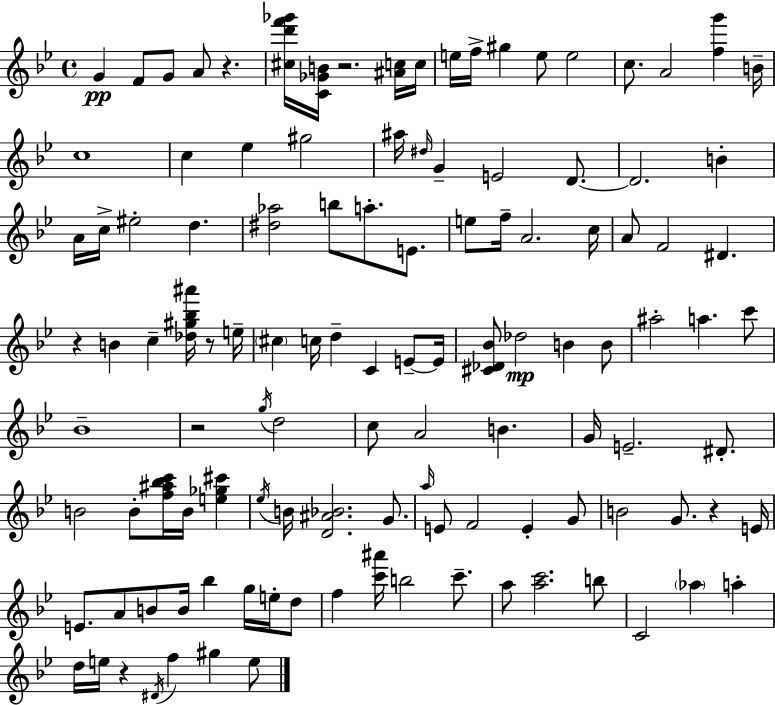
{
  \clef treble
  \time 4/4
  \defaultTimeSignature
  \key bes \major
  g'4\pp f'8 g'8 a'8 r4. | <cis'' d''' f''' ges'''>16 <c' ges' b'>16 r2. <ais' c''>16 c''16 | e''16 f''16-> gis''4 e''8 e''2 | c''8. a'2 <f'' g'''>4 b'16-- | \break c''1 | c''4 ees''4 gis''2 | ais''16 \grace { dis''16 } g'4-- e'2 d'8.~ | d'2. b'4-. | \break a'16 c''16-> eis''2-. d''4. | <dis'' aes''>2 b''8 a''8.-. e'8. | e''8 f''16-- a'2. c''16 | a'8 f'2 dis'4. | \break r4 b'4 c''4-- <des'' gis'' bes'' ais'''>16 r8 e''16-- | \parenthesize cis''4 c''16 d''4-- c'4 e'8--~ e'16 | <cis' des' bes'>8 des''2\mp b'4 b'8 | ais''2-. a''4. c'''8 | \break bes'1-- | r2 \acciaccatura { g''16 } d''2 | c''8 a'2 b'4. | g'16 e'2.-- dis'8.-. | \break b'2 b'8-. <f'' ais'' bes'' c'''>16 b'16 <e'' ges'' cis'''>4 | \acciaccatura { ees''16 } b'16 <d' ais' bes'>2. g'8. | \grace { a''16 } e'8 f'2 e'4-. g'8 | b'2 g'8. r4 e'16 | \break e'8. a'8 b'8 b'16 bes''4 g''16 e''16-. d''8 | f''4 <c''' ais'''>16 b''2 c'''8.-- | a''8 <a'' c'''>2. b''8 | c'2 \parenthesize aes''4 a''4-. | \break d''16 e''16 r4 \acciaccatura { dis'16 } f''4 gis''4 e''8 | \bar "|."
}